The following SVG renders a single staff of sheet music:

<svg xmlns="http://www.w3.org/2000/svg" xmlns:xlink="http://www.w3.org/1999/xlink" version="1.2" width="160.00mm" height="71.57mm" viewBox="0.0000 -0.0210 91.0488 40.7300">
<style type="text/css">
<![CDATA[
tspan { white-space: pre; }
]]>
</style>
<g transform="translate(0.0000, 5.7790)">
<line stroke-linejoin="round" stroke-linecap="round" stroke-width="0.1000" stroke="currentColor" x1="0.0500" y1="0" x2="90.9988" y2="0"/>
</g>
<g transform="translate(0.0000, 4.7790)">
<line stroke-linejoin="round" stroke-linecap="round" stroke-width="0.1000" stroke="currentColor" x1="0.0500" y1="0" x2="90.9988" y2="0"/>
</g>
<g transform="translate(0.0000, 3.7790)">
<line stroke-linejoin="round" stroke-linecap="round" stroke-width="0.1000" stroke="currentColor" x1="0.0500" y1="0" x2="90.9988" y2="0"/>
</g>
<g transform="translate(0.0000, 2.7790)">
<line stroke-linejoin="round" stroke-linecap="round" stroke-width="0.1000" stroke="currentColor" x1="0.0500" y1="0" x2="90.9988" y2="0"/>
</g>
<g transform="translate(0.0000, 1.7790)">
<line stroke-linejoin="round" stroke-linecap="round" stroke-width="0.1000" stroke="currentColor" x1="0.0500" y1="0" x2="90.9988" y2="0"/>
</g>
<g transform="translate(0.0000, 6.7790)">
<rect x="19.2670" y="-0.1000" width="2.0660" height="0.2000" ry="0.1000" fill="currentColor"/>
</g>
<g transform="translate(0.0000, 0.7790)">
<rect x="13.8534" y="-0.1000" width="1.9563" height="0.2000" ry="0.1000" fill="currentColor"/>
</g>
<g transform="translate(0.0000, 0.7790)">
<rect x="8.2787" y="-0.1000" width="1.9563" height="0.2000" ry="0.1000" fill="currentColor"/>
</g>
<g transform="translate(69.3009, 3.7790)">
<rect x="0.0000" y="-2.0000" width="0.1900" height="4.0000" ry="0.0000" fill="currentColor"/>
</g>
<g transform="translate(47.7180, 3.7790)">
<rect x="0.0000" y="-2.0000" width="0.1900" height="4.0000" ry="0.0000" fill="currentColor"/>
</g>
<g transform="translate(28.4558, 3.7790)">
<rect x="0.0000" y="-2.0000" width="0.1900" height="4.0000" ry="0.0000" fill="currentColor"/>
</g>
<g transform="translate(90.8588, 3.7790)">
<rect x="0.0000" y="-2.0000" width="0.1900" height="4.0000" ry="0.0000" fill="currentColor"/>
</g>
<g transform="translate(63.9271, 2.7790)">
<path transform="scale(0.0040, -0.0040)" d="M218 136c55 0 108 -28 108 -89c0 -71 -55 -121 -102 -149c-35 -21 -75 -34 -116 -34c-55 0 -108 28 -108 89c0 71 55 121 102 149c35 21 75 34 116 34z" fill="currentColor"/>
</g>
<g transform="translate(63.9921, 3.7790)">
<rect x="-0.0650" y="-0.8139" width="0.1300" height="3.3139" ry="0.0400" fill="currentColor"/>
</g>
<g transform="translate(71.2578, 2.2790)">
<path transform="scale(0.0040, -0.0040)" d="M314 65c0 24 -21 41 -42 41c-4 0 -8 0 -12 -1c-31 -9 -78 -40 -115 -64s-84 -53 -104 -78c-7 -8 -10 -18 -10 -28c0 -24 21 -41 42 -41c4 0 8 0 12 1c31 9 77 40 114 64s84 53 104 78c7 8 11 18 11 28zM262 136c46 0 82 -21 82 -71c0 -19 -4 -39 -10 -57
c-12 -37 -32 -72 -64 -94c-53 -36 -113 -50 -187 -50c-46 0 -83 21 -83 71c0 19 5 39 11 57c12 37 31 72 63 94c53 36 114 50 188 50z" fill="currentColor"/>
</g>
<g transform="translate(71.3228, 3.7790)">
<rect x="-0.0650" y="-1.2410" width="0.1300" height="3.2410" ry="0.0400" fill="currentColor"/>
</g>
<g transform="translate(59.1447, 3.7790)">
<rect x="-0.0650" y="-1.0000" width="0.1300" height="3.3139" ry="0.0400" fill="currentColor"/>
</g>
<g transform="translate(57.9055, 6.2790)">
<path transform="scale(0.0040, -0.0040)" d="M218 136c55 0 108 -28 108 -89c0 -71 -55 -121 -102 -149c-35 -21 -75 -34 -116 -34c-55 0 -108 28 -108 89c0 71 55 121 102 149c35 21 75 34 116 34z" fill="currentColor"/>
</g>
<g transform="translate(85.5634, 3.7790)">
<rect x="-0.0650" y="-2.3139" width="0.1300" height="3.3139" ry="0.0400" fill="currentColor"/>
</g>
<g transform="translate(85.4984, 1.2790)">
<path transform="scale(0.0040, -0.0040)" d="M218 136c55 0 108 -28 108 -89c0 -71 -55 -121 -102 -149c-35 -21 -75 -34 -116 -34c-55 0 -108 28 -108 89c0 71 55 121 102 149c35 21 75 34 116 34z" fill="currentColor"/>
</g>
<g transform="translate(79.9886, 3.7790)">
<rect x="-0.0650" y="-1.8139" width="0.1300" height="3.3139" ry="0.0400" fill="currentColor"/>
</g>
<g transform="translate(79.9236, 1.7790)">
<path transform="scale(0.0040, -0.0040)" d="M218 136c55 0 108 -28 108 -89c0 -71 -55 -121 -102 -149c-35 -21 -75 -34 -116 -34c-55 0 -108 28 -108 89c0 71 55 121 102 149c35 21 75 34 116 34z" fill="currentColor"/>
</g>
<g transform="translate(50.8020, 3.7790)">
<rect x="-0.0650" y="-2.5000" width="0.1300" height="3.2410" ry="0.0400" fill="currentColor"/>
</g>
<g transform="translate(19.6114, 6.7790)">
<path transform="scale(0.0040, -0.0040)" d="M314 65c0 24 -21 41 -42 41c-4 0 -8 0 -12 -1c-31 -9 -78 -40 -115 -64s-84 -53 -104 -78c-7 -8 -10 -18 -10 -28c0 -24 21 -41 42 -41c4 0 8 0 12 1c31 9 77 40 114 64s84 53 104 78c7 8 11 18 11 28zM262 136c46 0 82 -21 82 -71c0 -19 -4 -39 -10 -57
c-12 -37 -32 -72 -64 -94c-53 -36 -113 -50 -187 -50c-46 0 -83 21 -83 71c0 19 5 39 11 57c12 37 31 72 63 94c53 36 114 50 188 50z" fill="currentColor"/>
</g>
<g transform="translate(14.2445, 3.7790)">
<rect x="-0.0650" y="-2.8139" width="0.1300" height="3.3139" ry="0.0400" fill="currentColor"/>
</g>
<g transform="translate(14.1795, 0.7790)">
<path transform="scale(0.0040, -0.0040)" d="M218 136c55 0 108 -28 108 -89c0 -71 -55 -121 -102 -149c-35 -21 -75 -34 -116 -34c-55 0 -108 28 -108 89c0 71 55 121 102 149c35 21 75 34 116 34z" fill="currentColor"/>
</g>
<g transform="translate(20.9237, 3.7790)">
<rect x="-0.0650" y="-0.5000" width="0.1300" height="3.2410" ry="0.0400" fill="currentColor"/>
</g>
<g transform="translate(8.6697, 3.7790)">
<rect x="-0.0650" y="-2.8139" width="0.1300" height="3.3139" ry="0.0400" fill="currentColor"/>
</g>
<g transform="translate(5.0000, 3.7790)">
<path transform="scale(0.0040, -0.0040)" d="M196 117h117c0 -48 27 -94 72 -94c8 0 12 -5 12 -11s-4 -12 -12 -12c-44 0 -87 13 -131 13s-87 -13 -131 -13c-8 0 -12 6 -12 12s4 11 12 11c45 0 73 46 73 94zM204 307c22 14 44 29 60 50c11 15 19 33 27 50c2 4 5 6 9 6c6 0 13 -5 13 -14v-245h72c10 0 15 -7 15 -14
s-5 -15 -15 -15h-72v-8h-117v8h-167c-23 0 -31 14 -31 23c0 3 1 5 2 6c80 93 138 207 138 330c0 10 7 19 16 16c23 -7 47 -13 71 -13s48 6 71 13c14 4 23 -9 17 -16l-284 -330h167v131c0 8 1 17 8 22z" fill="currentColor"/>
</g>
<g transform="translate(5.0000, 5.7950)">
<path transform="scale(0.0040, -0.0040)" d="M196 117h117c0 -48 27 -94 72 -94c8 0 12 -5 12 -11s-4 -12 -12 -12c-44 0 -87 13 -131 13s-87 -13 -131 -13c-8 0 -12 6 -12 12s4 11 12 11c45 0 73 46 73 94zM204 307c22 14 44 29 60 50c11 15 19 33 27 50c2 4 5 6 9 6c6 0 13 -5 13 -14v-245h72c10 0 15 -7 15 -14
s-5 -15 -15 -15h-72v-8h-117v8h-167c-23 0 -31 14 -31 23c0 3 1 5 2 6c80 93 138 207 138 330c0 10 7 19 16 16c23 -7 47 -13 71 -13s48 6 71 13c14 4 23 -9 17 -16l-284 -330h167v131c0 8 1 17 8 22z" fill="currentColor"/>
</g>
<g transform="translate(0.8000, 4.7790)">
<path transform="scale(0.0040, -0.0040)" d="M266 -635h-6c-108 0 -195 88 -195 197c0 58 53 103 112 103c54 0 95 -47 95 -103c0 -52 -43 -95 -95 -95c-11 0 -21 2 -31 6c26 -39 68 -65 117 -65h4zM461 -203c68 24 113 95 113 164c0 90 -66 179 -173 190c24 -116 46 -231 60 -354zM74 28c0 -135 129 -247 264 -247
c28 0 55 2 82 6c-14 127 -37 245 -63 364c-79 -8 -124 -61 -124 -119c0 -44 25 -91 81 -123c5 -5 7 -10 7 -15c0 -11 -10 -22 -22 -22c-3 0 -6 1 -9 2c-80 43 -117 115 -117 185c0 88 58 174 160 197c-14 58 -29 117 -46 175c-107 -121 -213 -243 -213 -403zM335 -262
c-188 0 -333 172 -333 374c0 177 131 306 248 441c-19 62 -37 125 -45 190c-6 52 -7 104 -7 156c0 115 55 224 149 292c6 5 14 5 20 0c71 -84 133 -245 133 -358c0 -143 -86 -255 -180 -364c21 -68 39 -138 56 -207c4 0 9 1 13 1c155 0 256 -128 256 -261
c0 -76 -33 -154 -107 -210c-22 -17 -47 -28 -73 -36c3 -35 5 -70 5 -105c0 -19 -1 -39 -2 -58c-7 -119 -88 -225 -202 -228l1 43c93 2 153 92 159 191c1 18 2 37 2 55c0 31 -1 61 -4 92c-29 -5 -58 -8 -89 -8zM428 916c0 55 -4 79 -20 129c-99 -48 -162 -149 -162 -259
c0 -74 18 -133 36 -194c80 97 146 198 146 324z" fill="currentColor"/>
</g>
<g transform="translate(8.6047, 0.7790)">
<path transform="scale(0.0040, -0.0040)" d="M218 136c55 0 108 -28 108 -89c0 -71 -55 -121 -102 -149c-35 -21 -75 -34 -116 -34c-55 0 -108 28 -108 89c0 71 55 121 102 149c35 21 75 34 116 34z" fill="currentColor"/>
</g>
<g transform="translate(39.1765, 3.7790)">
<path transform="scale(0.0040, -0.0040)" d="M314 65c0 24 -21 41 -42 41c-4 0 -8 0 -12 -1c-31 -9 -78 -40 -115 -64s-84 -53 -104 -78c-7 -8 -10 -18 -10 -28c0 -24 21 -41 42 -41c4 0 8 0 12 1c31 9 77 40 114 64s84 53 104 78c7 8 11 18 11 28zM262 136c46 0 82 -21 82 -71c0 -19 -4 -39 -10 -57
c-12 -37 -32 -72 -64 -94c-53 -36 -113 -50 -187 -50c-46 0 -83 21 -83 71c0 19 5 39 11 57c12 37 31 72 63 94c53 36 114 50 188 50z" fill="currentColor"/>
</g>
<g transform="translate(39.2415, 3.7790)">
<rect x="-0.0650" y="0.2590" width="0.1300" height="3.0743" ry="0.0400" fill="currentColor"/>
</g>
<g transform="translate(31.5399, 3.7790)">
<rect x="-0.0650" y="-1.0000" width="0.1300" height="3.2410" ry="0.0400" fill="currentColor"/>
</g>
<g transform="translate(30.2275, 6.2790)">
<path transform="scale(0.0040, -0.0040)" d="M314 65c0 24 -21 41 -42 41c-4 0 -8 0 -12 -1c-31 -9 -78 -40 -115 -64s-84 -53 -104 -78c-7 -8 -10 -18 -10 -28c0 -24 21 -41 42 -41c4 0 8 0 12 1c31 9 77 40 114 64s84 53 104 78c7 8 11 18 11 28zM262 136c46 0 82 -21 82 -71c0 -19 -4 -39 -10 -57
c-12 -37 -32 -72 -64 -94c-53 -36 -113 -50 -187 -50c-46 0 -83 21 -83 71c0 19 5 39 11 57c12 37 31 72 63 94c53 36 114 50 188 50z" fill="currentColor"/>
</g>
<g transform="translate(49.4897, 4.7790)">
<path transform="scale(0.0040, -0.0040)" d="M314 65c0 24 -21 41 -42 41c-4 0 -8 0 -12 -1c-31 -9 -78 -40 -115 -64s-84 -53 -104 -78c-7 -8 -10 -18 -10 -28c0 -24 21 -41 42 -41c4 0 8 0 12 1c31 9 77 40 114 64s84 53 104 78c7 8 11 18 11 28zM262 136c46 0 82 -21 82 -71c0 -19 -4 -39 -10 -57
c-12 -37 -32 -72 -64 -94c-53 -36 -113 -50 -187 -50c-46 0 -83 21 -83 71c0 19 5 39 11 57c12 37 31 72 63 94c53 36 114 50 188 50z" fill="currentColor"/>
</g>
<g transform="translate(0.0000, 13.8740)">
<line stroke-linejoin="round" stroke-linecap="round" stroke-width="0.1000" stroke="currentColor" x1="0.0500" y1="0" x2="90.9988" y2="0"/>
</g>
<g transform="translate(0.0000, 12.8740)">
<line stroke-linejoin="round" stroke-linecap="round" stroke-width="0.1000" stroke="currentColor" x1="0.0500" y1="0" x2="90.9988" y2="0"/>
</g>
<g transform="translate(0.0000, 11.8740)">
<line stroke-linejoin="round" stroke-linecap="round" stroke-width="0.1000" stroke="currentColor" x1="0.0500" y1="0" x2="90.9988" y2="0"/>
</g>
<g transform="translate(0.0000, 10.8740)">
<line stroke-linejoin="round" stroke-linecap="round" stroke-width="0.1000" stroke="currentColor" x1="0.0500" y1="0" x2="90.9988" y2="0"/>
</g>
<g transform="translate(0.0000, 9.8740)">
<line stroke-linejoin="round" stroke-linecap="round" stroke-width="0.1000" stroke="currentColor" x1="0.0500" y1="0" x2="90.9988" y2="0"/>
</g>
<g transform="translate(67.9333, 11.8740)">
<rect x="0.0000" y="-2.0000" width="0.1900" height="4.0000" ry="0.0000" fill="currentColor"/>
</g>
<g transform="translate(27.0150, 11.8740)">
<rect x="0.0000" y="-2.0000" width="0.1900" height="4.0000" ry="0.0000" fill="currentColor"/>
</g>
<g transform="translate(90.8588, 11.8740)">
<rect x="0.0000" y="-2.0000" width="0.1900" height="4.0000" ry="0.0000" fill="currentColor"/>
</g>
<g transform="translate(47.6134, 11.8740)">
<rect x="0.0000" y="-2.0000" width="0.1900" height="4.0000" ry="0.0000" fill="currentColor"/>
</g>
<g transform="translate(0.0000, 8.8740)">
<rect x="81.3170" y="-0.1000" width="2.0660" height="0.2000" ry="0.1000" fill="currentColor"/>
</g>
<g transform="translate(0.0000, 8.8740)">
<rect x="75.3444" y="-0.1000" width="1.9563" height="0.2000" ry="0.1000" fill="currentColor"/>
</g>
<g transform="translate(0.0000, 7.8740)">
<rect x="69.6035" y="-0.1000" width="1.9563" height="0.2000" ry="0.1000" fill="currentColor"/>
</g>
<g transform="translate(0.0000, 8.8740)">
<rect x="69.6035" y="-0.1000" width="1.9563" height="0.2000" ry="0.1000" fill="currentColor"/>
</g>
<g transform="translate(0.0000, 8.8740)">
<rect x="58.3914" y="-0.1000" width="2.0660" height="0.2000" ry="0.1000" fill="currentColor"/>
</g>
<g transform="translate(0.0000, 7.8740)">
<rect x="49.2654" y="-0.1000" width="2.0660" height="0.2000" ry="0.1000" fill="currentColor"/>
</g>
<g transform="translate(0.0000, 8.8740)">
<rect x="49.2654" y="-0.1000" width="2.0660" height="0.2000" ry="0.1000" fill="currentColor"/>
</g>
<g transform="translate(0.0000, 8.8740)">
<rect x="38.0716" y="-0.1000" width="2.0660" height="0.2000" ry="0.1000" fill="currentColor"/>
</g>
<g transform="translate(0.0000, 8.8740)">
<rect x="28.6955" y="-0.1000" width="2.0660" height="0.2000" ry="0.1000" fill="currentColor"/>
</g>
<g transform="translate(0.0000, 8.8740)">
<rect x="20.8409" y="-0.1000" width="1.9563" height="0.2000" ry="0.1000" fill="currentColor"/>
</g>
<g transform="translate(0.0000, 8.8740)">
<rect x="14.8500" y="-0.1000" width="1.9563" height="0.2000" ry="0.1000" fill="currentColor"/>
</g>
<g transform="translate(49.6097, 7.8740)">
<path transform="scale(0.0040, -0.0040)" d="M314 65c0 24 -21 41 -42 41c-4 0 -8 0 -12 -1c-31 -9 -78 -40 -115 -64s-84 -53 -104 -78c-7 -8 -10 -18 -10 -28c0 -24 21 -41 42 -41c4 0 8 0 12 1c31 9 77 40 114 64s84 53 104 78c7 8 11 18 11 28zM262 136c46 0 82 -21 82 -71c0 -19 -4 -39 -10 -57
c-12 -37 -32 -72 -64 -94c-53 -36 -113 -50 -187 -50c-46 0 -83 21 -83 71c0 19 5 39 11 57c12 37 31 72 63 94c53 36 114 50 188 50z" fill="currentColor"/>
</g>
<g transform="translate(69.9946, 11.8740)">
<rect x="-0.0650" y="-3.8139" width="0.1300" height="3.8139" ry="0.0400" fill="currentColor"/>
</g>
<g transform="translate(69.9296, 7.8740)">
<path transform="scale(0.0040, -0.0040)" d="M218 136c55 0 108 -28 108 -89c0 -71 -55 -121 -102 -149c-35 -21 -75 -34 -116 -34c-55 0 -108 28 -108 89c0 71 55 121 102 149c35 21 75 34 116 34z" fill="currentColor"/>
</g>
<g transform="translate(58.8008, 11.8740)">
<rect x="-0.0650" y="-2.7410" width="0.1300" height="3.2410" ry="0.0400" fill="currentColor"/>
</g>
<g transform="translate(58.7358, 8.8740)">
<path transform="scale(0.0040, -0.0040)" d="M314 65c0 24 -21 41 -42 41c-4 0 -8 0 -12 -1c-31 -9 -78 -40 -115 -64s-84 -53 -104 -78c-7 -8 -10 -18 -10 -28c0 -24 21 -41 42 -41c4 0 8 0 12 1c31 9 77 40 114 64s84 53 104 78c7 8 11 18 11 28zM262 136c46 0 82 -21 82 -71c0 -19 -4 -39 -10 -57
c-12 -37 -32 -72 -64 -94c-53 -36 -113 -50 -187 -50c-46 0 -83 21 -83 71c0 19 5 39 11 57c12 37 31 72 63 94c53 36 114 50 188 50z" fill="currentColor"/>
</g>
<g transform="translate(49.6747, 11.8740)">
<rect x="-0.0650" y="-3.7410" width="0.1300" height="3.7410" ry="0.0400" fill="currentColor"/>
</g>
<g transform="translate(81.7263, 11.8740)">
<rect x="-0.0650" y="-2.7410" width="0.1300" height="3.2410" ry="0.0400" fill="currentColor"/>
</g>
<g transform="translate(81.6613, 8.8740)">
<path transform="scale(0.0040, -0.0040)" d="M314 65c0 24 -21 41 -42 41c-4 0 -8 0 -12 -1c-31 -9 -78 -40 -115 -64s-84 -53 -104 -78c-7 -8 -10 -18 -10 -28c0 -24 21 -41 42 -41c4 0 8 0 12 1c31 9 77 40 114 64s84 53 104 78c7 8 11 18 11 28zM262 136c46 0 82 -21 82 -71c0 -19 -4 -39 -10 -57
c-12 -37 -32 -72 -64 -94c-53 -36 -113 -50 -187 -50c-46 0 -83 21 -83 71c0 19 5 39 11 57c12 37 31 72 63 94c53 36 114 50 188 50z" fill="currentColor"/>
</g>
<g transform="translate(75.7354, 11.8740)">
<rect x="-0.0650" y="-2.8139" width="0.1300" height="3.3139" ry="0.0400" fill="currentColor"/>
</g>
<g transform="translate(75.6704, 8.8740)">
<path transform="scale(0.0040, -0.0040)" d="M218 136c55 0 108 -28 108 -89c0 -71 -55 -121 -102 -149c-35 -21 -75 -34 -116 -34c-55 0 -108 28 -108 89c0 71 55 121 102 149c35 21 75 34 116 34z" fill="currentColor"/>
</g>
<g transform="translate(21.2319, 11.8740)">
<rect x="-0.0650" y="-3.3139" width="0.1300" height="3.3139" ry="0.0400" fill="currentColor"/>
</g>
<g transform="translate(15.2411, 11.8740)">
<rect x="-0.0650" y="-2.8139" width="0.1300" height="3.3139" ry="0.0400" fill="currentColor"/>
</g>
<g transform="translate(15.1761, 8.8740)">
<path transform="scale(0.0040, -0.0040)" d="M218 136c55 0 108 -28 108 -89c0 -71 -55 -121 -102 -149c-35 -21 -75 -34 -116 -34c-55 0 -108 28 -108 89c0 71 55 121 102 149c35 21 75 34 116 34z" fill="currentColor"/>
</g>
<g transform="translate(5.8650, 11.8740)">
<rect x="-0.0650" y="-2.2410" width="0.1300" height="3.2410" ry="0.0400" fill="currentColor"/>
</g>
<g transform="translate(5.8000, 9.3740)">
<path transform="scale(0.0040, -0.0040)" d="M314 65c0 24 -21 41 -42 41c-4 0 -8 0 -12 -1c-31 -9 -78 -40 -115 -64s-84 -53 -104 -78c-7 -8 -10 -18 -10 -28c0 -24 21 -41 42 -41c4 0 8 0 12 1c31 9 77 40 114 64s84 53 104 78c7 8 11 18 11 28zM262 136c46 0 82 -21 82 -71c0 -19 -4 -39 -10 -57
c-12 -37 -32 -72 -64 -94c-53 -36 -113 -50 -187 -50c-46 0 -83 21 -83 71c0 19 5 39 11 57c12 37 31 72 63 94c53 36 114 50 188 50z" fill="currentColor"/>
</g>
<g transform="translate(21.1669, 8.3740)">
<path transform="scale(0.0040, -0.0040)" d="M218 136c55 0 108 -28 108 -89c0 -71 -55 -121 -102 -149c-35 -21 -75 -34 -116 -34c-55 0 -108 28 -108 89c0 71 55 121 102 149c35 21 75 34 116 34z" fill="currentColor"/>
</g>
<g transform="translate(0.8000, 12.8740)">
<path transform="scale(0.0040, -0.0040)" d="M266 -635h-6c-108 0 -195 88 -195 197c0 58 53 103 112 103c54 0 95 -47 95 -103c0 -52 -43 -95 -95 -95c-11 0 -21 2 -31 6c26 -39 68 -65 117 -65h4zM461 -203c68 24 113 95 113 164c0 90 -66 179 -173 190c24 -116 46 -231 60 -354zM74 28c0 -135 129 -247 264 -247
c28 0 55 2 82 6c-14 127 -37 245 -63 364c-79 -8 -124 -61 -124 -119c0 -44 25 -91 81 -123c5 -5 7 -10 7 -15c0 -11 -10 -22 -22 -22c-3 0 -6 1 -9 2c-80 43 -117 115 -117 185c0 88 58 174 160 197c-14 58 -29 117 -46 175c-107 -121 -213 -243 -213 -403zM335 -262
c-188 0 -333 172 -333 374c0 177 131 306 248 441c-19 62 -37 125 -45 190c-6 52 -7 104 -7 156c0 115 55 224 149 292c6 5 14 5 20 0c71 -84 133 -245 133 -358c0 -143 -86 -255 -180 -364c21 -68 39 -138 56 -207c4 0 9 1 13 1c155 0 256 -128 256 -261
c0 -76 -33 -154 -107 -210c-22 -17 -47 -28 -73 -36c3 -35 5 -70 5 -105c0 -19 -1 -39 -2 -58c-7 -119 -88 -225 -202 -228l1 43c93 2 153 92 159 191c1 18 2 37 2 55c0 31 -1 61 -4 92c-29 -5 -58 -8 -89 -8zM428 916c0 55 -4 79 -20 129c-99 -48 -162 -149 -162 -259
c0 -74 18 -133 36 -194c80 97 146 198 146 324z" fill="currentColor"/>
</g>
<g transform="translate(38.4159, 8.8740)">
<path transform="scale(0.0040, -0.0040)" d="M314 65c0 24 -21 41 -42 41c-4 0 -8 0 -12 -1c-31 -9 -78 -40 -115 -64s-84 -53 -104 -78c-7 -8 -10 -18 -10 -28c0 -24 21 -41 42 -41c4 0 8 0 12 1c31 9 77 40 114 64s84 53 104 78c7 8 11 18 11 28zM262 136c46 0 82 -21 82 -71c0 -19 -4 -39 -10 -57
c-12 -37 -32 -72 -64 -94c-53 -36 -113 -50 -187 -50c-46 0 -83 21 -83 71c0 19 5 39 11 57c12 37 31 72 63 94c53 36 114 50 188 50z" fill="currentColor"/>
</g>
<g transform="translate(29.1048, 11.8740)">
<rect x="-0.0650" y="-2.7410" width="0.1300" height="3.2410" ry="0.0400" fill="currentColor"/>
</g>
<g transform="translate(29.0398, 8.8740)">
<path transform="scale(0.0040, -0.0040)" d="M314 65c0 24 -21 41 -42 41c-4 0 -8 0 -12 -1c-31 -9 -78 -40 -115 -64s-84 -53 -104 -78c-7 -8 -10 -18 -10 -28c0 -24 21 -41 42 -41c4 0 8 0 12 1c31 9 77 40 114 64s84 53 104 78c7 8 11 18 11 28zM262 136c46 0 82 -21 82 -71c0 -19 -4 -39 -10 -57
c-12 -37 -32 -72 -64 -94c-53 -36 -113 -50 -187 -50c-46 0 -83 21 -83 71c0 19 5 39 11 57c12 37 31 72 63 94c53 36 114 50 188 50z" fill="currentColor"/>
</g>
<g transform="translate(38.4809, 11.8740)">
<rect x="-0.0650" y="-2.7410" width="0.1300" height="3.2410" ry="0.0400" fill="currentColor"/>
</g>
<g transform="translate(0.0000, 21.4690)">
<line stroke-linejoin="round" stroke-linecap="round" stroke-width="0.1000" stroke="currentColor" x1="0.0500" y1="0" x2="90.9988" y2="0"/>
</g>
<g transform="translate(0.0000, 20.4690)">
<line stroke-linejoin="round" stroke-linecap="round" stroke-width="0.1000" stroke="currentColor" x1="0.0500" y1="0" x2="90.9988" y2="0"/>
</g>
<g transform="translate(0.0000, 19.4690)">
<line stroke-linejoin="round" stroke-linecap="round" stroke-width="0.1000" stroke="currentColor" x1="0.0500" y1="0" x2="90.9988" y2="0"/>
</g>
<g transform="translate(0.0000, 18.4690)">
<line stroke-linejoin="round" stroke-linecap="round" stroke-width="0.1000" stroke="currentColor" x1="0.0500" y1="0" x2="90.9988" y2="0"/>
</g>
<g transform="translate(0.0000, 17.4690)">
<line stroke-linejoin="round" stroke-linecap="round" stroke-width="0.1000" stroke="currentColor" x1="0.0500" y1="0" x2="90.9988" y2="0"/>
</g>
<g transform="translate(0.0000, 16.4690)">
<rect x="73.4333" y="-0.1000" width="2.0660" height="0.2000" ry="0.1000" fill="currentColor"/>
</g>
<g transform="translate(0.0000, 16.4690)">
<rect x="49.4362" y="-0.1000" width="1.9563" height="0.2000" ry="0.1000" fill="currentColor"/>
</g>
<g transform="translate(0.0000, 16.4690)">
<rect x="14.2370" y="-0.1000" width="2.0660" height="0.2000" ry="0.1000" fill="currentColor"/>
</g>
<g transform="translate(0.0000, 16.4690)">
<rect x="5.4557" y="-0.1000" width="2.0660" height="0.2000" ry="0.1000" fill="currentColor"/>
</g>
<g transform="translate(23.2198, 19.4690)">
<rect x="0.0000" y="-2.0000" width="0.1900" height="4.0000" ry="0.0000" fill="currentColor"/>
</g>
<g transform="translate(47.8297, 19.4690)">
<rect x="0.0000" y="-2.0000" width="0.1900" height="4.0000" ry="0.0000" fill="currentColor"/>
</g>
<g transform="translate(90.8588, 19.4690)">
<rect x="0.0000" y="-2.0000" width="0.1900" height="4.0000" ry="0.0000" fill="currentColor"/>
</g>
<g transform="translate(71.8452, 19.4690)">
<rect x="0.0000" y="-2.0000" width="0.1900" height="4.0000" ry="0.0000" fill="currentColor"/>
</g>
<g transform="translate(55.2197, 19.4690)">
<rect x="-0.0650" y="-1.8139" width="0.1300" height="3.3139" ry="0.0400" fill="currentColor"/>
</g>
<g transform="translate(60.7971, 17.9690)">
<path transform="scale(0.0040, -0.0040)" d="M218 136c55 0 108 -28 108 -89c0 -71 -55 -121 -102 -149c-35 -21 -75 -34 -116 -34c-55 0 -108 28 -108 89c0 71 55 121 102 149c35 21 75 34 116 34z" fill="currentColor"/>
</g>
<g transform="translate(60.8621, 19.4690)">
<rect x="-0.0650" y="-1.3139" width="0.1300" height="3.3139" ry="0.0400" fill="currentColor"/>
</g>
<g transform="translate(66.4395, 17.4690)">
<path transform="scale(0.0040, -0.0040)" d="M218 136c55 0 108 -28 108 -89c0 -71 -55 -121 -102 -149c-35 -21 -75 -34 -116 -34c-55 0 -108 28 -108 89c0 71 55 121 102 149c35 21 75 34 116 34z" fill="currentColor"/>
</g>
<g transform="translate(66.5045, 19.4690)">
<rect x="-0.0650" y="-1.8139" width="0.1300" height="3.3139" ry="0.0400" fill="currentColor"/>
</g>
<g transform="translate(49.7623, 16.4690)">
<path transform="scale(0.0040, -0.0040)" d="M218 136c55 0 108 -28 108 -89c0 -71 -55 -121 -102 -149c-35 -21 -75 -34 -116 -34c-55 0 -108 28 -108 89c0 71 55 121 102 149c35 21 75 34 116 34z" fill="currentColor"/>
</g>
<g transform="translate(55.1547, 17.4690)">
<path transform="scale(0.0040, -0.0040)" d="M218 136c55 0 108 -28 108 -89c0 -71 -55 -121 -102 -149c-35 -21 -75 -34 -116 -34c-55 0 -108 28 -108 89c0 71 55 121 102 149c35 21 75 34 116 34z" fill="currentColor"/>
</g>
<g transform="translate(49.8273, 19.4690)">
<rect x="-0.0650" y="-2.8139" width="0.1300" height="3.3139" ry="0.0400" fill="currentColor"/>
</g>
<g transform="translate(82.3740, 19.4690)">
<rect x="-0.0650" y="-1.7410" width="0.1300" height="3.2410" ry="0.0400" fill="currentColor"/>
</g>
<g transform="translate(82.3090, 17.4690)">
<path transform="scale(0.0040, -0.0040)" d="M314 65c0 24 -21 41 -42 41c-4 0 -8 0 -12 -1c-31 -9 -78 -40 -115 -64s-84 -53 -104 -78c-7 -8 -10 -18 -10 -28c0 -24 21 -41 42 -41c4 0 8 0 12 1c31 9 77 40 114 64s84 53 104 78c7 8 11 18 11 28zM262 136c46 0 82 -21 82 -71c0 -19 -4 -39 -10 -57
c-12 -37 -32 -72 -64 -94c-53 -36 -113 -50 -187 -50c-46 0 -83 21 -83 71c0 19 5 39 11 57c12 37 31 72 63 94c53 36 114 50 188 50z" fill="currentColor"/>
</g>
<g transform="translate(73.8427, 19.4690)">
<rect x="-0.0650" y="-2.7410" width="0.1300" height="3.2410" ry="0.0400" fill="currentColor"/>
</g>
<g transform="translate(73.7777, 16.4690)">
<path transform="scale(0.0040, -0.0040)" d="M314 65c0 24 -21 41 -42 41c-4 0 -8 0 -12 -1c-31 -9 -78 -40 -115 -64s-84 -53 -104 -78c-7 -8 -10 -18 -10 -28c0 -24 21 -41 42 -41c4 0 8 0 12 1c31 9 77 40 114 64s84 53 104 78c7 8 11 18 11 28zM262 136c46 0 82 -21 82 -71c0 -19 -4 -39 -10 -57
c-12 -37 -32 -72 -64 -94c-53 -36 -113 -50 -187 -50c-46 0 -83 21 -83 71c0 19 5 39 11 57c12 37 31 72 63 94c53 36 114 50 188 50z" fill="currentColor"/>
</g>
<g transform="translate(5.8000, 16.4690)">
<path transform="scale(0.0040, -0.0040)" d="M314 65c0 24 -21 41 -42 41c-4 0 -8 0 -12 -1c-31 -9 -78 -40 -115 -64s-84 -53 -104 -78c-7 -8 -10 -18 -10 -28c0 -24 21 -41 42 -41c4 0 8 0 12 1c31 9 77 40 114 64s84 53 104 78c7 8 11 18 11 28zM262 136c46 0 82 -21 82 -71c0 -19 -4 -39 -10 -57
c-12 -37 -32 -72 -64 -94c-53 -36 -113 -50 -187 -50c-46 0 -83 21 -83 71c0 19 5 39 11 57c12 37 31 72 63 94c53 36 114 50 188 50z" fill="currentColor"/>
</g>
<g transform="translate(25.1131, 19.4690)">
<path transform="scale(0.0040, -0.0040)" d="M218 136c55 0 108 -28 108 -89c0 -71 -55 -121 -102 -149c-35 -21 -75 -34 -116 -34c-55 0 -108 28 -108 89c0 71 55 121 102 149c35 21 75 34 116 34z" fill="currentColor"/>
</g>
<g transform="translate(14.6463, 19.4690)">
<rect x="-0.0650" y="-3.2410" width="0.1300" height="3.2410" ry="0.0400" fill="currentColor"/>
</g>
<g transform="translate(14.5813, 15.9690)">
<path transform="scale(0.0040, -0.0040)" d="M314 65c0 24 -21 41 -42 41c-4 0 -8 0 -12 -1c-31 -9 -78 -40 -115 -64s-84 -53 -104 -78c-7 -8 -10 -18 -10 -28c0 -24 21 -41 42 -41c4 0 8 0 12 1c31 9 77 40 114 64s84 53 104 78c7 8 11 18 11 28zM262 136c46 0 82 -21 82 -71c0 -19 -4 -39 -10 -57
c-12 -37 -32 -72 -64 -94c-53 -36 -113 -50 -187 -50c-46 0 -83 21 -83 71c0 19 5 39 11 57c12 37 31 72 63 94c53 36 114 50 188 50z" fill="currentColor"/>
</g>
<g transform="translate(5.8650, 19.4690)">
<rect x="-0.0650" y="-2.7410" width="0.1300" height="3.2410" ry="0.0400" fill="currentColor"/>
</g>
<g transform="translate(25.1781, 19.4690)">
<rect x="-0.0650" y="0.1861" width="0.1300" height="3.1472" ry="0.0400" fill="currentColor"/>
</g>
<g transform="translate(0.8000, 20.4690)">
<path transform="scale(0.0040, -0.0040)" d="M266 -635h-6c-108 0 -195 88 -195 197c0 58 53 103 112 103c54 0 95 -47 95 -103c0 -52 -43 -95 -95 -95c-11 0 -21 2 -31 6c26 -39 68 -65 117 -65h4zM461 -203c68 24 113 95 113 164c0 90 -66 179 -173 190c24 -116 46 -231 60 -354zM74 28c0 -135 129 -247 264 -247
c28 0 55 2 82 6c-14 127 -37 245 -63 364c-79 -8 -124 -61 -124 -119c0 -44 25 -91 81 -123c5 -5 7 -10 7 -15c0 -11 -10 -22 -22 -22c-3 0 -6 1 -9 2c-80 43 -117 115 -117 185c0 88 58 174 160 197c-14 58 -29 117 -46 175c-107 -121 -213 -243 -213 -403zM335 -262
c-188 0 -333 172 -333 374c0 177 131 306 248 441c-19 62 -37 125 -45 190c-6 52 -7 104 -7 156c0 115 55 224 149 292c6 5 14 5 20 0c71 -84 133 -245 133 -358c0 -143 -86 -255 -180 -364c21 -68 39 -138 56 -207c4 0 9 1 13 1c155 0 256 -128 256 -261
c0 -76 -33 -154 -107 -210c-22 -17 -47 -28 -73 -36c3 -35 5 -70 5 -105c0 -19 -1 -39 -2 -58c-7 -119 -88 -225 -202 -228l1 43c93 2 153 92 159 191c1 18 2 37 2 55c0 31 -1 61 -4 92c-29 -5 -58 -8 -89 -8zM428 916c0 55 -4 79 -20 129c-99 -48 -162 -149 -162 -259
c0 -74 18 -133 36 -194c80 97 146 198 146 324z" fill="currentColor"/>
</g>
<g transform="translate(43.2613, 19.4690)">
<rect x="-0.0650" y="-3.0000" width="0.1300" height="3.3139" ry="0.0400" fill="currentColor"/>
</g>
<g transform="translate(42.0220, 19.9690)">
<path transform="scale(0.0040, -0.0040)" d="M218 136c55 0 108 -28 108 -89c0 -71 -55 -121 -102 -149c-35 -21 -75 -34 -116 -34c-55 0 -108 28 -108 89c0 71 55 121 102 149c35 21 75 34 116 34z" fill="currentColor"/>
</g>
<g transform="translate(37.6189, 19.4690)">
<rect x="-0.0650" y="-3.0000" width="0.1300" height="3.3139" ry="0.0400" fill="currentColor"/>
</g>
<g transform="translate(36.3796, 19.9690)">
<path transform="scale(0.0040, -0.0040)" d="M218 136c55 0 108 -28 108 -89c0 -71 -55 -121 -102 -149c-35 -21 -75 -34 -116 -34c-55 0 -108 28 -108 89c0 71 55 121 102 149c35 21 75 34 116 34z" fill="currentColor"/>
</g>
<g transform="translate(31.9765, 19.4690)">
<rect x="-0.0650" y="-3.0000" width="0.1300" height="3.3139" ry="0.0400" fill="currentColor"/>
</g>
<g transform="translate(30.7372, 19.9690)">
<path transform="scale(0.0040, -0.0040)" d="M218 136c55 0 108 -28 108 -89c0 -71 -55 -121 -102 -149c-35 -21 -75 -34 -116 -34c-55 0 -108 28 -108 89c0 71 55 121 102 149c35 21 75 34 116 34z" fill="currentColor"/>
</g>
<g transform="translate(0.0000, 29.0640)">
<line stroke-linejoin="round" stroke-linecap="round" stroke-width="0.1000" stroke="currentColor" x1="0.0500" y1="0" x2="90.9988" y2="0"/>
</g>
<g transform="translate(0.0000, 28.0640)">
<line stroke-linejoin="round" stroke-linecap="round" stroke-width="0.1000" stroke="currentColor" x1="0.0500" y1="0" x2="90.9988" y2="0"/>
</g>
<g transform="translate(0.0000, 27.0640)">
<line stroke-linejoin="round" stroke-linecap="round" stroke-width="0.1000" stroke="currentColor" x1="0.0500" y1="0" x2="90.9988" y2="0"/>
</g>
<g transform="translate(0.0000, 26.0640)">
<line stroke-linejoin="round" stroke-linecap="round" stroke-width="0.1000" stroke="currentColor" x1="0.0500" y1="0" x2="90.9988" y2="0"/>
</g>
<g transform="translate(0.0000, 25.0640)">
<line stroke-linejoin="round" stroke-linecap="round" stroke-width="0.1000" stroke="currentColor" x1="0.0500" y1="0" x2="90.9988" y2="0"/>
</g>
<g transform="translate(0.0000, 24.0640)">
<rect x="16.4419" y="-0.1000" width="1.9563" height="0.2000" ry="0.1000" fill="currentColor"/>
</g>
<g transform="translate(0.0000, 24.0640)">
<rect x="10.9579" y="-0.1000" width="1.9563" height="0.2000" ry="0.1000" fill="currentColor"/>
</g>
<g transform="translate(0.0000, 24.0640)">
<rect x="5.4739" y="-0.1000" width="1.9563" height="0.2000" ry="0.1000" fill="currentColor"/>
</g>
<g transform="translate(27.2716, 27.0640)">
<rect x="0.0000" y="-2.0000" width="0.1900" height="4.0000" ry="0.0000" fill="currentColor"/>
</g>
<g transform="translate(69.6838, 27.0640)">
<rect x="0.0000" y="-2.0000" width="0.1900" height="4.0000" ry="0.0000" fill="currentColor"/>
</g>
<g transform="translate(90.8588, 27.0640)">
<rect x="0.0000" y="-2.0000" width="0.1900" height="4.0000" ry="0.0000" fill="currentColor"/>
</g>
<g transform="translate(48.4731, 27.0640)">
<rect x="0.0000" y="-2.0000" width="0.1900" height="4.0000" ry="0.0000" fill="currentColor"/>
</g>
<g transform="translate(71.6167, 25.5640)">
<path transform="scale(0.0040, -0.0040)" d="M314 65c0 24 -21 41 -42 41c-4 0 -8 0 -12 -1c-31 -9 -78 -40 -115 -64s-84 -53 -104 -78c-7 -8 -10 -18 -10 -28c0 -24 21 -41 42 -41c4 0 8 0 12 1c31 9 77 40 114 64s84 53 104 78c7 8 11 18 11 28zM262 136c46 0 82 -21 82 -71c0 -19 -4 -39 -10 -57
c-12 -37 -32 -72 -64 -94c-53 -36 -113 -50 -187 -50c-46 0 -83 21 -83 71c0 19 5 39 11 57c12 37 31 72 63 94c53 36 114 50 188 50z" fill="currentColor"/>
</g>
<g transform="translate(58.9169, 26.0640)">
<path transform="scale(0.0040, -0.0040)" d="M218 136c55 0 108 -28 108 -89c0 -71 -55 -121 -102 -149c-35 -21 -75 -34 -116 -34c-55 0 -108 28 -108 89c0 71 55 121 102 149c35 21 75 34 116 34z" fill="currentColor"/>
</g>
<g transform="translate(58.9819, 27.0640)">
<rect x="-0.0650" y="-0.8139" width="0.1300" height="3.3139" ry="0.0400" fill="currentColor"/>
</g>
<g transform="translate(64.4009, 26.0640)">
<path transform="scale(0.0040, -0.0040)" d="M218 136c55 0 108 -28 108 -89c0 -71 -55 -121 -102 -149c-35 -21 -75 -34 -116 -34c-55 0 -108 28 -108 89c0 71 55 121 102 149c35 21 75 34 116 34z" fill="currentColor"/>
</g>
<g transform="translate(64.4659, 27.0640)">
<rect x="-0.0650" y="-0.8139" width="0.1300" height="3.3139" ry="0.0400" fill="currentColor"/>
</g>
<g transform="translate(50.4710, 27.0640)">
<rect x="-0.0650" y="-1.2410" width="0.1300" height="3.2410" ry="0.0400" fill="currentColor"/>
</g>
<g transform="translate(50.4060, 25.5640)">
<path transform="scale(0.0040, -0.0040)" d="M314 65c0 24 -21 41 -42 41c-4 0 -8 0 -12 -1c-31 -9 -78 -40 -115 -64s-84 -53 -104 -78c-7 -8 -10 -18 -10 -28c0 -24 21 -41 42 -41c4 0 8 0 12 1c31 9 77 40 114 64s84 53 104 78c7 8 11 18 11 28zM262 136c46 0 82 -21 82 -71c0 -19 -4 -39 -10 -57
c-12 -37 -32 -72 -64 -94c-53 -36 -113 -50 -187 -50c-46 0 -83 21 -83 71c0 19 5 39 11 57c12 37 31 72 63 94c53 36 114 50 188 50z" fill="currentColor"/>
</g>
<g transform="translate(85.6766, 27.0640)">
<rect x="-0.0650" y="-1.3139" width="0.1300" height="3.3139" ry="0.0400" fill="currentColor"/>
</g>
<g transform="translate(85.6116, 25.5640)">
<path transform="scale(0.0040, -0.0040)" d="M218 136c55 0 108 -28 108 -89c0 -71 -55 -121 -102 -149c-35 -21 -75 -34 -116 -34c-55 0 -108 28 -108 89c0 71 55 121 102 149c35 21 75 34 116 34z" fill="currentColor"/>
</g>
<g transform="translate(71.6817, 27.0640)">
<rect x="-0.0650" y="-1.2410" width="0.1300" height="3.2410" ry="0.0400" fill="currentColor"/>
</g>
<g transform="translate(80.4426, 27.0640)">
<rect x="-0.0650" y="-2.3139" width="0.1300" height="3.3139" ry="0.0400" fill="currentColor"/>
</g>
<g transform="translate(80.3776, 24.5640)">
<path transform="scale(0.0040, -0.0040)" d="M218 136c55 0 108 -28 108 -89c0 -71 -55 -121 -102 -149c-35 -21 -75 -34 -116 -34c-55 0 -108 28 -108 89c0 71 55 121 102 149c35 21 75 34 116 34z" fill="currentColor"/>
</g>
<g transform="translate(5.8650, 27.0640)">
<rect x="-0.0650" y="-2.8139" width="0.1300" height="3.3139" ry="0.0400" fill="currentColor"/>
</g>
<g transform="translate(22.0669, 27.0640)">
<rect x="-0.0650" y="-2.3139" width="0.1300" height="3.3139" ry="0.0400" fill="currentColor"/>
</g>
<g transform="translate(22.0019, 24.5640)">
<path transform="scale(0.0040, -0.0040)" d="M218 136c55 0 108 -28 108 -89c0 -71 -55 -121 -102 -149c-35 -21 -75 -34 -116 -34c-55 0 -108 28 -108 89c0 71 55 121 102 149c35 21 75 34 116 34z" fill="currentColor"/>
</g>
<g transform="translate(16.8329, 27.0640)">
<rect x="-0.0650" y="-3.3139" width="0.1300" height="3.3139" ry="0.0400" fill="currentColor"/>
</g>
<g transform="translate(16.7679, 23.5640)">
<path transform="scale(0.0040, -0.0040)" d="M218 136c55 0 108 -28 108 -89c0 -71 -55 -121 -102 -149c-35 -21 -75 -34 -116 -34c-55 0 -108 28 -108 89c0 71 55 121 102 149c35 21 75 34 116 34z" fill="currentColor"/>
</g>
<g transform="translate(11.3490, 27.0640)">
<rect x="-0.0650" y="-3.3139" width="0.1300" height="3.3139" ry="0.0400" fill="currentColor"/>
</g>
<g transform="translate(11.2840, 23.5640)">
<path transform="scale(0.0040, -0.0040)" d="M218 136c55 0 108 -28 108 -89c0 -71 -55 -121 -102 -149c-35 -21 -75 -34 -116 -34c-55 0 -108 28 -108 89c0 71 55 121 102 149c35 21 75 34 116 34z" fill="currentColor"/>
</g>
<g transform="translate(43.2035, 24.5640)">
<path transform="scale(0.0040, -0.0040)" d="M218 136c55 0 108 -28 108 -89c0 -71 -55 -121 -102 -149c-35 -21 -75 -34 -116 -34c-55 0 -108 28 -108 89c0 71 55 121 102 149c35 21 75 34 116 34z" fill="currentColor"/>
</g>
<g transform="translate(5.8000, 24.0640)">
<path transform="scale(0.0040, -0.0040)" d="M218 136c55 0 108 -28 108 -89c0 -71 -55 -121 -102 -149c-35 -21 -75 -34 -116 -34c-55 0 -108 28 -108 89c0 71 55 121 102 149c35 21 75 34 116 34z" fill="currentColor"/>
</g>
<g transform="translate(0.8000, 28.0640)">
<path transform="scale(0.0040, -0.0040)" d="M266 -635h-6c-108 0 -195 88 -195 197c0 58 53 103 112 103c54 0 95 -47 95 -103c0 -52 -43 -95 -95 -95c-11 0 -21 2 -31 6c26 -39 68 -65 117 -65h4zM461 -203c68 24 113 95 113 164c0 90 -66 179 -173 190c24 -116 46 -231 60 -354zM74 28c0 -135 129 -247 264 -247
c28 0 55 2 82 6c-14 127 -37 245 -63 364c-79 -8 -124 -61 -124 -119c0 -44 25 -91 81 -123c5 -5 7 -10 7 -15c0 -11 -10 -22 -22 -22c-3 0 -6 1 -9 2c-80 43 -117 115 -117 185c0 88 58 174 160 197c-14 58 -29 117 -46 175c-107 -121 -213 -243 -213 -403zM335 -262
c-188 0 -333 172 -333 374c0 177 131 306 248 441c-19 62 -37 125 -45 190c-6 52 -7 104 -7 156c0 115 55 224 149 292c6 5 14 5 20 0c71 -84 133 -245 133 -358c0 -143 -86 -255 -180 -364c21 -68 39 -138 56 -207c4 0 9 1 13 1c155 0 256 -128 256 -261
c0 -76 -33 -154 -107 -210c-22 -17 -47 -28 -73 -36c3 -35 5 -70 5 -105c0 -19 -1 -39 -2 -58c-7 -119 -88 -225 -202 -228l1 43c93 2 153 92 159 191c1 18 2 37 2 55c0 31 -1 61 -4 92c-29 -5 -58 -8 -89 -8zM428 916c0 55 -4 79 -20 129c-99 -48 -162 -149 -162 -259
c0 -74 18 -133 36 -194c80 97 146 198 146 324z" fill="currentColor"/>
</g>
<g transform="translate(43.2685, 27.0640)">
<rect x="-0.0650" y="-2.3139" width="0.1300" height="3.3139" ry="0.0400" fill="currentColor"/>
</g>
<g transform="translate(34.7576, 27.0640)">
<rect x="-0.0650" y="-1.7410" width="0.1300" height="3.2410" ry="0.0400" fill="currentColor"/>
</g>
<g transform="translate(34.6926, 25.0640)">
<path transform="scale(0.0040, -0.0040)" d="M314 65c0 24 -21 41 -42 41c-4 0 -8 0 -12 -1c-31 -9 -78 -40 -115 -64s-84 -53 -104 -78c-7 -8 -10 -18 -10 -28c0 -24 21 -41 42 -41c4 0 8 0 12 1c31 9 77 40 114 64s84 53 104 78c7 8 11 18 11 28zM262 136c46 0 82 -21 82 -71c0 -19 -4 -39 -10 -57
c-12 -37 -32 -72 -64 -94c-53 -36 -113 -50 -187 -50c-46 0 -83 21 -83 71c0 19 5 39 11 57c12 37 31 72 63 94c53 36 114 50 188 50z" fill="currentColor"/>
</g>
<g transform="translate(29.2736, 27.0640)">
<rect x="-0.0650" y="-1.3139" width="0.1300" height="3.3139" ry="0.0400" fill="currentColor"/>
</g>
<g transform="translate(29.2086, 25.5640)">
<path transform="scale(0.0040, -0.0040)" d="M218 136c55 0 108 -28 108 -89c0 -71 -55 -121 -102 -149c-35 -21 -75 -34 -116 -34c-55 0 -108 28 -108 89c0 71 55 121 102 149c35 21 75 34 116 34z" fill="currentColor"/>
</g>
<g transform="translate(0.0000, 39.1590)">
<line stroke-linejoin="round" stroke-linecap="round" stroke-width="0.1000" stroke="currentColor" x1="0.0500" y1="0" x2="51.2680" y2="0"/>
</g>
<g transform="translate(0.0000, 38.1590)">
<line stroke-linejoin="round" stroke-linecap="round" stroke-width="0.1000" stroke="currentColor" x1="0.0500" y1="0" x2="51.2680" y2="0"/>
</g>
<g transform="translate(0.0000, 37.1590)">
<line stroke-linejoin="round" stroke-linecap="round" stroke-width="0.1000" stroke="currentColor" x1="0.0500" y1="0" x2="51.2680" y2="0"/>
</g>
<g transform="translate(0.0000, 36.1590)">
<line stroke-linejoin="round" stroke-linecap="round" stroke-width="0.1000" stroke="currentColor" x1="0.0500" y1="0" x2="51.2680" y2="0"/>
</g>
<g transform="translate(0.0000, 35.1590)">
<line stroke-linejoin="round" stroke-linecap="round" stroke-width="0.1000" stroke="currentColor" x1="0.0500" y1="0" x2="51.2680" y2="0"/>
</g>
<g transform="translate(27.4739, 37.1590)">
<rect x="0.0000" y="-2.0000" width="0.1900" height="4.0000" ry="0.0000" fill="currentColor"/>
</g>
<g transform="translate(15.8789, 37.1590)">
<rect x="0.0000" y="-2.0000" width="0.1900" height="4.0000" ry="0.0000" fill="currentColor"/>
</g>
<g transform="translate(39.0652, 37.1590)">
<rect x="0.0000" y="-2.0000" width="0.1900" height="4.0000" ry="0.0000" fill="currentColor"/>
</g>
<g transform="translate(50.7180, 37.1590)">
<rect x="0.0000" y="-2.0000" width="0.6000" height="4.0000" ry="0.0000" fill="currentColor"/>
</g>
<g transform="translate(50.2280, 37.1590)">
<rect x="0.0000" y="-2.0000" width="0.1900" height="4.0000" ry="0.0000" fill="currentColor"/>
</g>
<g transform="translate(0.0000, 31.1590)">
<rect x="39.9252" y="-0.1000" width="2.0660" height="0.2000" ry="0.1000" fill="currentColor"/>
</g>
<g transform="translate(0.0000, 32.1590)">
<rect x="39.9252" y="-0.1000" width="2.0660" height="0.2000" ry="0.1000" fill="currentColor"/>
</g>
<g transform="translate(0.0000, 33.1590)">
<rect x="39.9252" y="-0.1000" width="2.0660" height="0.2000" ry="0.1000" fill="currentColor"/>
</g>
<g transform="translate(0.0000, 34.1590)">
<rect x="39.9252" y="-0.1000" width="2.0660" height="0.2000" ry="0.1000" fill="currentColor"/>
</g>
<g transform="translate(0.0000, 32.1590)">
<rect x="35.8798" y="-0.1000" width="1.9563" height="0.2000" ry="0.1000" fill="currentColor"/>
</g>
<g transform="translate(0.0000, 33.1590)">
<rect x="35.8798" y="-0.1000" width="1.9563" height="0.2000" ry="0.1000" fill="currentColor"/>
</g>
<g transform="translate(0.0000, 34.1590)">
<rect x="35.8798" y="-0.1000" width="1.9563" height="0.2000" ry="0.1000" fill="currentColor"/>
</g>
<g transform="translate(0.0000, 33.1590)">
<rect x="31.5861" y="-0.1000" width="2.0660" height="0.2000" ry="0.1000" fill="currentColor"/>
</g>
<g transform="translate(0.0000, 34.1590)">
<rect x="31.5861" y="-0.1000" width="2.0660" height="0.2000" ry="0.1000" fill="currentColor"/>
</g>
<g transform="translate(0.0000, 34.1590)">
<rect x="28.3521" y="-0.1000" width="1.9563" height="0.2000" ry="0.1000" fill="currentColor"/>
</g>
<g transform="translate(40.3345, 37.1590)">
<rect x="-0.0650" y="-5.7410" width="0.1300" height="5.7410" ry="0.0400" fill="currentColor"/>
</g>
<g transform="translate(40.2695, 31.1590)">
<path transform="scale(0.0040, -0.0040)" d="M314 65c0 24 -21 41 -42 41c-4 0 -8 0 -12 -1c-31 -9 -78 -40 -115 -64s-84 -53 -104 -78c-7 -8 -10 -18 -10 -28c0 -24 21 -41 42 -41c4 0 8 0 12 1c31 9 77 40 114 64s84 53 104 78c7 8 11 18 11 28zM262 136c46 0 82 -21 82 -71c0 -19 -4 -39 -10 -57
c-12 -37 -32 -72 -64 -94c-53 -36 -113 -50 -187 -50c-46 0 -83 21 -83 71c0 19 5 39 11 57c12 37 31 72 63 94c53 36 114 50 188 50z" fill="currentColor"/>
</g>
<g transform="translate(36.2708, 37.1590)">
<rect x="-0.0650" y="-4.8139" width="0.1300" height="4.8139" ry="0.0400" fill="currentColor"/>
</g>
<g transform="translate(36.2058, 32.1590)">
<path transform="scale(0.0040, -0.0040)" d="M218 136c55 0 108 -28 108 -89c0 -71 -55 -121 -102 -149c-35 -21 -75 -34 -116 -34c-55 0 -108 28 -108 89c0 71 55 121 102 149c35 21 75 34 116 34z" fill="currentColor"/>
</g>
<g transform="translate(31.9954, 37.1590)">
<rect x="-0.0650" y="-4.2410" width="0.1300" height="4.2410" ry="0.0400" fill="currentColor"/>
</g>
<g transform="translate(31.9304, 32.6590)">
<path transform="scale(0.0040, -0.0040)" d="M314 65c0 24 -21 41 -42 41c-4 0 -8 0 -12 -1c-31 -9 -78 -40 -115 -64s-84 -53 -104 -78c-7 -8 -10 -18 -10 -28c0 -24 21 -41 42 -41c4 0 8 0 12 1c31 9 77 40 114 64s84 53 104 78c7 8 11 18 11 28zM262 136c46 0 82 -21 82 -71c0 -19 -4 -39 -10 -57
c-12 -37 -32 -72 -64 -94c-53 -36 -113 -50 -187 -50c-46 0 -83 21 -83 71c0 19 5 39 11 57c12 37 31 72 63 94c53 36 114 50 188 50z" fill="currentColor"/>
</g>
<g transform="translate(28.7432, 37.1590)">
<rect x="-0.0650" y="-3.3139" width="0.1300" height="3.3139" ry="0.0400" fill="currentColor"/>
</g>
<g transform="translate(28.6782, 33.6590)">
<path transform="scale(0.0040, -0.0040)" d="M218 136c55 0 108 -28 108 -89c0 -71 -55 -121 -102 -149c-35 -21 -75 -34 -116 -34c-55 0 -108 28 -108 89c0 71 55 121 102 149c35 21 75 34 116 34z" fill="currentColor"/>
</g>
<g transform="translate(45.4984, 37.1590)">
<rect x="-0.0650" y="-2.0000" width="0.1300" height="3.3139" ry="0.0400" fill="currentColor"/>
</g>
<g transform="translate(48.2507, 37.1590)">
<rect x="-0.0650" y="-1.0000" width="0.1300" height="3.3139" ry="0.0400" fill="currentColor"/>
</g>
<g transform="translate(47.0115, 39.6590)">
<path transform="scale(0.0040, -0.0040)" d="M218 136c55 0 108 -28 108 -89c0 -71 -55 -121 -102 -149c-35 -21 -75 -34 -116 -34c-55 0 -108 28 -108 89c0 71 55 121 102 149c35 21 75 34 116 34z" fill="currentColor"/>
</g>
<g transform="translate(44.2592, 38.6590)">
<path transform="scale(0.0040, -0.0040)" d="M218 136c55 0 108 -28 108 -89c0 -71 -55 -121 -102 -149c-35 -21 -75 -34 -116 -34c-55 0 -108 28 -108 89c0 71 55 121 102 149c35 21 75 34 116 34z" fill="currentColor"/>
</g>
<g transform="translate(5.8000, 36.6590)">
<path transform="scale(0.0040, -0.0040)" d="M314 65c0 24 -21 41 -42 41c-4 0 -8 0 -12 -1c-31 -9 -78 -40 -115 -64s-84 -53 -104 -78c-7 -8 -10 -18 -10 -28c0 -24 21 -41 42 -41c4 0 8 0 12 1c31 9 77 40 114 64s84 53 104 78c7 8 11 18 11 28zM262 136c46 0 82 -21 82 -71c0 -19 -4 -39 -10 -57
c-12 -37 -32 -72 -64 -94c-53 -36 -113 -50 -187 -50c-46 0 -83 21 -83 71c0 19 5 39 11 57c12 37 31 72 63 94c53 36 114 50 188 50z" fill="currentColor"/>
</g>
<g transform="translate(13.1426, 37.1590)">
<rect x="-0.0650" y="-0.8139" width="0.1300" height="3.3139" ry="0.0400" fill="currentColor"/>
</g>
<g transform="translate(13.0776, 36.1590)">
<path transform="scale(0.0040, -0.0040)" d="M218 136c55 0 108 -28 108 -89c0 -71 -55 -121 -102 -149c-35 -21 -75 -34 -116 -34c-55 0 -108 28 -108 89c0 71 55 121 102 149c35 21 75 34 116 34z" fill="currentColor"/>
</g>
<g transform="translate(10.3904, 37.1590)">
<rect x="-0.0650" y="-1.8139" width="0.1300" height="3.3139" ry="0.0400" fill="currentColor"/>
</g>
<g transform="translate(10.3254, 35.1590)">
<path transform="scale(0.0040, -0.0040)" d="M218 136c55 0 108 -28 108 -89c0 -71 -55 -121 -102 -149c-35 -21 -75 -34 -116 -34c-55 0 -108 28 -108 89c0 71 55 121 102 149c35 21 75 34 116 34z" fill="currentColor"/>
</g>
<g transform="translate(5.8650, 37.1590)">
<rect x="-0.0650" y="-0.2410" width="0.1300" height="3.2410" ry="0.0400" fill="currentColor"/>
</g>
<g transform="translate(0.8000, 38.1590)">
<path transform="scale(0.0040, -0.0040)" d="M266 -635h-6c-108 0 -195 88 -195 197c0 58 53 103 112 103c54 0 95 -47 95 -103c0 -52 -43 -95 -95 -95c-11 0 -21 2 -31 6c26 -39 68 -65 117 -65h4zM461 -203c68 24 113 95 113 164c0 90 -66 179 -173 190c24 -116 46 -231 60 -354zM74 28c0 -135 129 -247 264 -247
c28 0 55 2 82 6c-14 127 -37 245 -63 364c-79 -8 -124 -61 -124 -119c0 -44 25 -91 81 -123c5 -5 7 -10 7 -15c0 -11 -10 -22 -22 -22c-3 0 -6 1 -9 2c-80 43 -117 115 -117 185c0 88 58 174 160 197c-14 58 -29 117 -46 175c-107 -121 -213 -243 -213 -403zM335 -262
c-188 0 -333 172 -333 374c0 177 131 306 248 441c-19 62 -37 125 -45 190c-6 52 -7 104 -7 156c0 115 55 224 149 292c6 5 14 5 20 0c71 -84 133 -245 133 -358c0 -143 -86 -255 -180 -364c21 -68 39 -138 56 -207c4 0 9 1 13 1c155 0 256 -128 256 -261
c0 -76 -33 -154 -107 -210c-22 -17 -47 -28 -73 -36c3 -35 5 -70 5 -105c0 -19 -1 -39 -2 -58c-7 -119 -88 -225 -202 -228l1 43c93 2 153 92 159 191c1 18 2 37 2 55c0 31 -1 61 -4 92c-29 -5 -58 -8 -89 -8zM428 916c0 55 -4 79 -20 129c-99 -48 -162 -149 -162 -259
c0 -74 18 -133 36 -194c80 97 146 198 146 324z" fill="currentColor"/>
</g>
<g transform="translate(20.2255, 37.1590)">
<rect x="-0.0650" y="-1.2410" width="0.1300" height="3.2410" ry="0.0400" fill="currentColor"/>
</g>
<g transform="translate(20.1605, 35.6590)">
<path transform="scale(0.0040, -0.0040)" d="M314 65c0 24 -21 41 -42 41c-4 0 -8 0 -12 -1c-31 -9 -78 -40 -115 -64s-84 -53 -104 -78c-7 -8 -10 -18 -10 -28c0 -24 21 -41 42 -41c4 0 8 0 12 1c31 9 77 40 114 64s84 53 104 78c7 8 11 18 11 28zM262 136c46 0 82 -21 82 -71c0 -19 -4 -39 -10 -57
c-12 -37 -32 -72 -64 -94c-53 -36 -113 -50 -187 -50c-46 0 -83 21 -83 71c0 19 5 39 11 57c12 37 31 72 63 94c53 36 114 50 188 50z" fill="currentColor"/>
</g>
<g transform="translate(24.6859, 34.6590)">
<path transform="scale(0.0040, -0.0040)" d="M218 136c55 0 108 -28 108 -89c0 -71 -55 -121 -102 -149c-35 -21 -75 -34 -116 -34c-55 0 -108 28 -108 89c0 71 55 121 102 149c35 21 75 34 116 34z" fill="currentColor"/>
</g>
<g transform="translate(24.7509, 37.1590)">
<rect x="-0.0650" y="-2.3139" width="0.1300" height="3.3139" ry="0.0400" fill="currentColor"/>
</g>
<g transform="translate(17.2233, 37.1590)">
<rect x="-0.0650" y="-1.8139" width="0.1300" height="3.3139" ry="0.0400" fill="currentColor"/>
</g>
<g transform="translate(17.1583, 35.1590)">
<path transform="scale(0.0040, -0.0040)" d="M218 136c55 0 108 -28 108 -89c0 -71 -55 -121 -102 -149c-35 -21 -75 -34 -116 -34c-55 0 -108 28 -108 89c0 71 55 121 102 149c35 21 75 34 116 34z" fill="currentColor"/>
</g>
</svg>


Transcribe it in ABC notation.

X:1
T:
M:4/4
L:1/8
K:C
a2 a2 C4 | D4 B4 | G4 D2 d2 | e4 f2 g2 |
g4 a2 b2 | a4 a4 | c'4 a4 | c'2 a2 a4 |
a4 b4 | B2 A2 A2 A2 | a2 f2 e2 f2 | a4 f4 |
a2 b2 b2 g2 | e2 f4 g2 | e4 d2 d2 | e4 g2 e2 |
c4 f2 d2 | f2 e4 g2 | b2 d'4 e'2 | g'4 F2 D2 |]